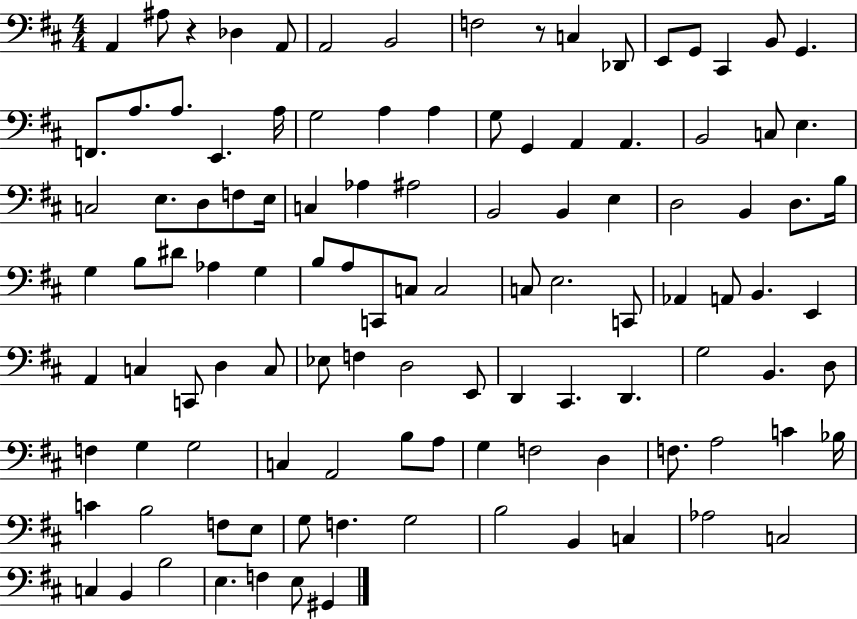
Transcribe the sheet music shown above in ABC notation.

X:1
T:
M:4/4
L:1/8
K:D clef=bass
A,,2 ^A, z2 _D,2 =A,, | A,,4 B,,4 | =F,4 z =C,2 _D,, | E,, G,, C,,2 B,, G,,3 |
=F,,3/2 A,3/2 A,3/2 E,,3 A,/2 | G,4 A,2 A,2 | G, G,,2 A,,2 A,,3 | B,,4 =C, E,3 |
=C,4 E,3/2 D, =F, E,/2 | =C,2 _A,2 ^A,4 | B,,4 B,,2 E,2 | D,4 B,,2 D,3/2 B,/2 |
G,2 B, ^D _A,2 G,2 | B, A, =C,, =C, =C,4 | =C, E,6 =C,, | _A,,2 =A,, B,,3 E,,2 |
A,,2 =C,2 =C,, D,2 =C, | _E, =F,2 D,4 =E,, | D,,2 C,,3 D,,3 | G,4 B,,3 D, |
=F,2 G,2 G,4 | =C,2 A,,4 B, A, | G,2 =F,4 D,2 | =F,3/2 A,4 =C2 _B,/2 |
=C2 B,4 =F, E, | G, =F,3 G,4 | B,4 B,,2 =C,2 | _A,4 =C,4 |
=C,2 B,,2 B,4 | E,3 =F,2 E, ^G,,2 |]